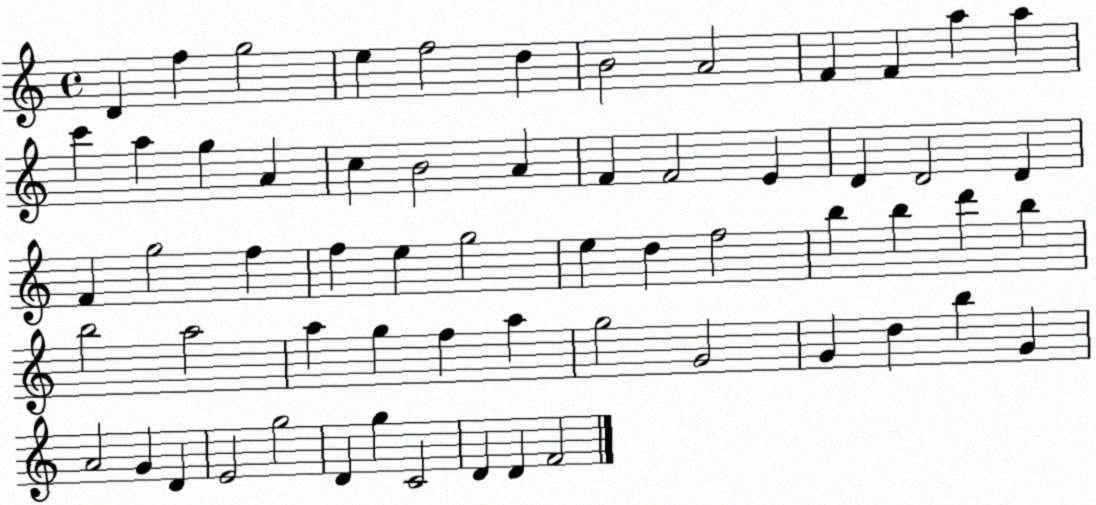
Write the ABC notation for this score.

X:1
T:
M:C
L:1/8
K:C
D2 f2 g4 | e2 f4 d2 | B4 A4 | F2 F2 a2 a2 |
c'2 a2 g2 A2 | c2 B4 A2 | F2 F4 E2 | D2 D4 D2 |
F2 g4 f2 | f2 e2 g4 | e2 d2 f4 | b2 b2 d'2 b2 |
b4 a4 | a2 g2 f2 a2 | g4 G4 | G2 d2 b2 G2 |
A4 G2 D2 | E4 g4 | D2 g2 C4 | D2 D2 F4 |]